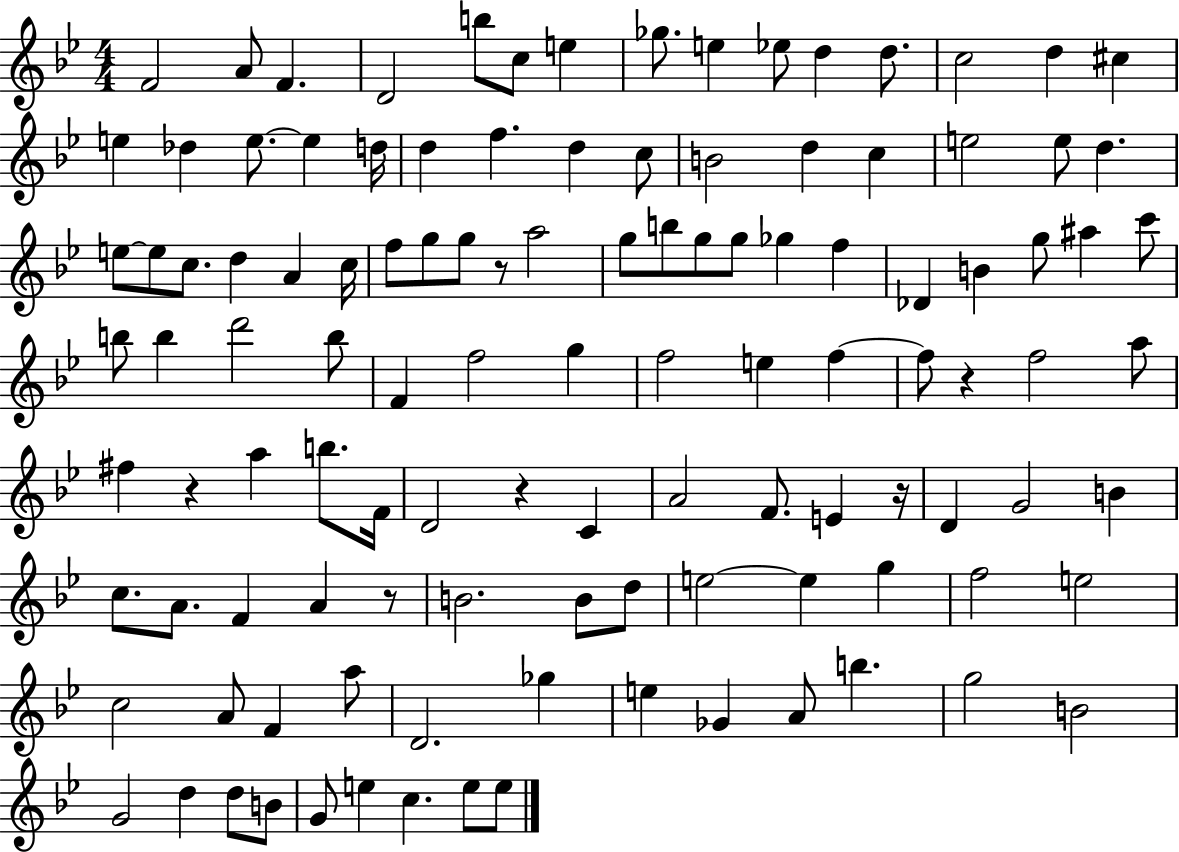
{
  \clef treble
  \numericTimeSignature
  \time 4/4
  \key bes \major
  f'2 a'8 f'4. | d'2 b''8 c''8 e''4 | ges''8. e''4 ees''8 d''4 d''8. | c''2 d''4 cis''4 | \break e''4 des''4 e''8.~ e''4 d''16 | d''4 f''4. d''4 c''8 | b'2 d''4 c''4 | e''2 e''8 d''4. | \break e''8~ e''8 c''8. d''4 a'4 c''16 | f''8 g''8 g''8 r8 a''2 | g''8 b''8 g''8 g''8 ges''4 f''4 | des'4 b'4 g''8 ais''4 c'''8 | \break b''8 b''4 d'''2 b''8 | f'4 f''2 g''4 | f''2 e''4 f''4~ | f''8 r4 f''2 a''8 | \break fis''4 r4 a''4 b''8. f'16 | d'2 r4 c'4 | a'2 f'8. e'4 r16 | d'4 g'2 b'4 | \break c''8. a'8. f'4 a'4 r8 | b'2. b'8 d''8 | e''2~ e''4 g''4 | f''2 e''2 | \break c''2 a'8 f'4 a''8 | d'2. ges''4 | e''4 ges'4 a'8 b''4. | g''2 b'2 | \break g'2 d''4 d''8 b'8 | g'8 e''4 c''4. e''8 e''8 | \bar "|."
}